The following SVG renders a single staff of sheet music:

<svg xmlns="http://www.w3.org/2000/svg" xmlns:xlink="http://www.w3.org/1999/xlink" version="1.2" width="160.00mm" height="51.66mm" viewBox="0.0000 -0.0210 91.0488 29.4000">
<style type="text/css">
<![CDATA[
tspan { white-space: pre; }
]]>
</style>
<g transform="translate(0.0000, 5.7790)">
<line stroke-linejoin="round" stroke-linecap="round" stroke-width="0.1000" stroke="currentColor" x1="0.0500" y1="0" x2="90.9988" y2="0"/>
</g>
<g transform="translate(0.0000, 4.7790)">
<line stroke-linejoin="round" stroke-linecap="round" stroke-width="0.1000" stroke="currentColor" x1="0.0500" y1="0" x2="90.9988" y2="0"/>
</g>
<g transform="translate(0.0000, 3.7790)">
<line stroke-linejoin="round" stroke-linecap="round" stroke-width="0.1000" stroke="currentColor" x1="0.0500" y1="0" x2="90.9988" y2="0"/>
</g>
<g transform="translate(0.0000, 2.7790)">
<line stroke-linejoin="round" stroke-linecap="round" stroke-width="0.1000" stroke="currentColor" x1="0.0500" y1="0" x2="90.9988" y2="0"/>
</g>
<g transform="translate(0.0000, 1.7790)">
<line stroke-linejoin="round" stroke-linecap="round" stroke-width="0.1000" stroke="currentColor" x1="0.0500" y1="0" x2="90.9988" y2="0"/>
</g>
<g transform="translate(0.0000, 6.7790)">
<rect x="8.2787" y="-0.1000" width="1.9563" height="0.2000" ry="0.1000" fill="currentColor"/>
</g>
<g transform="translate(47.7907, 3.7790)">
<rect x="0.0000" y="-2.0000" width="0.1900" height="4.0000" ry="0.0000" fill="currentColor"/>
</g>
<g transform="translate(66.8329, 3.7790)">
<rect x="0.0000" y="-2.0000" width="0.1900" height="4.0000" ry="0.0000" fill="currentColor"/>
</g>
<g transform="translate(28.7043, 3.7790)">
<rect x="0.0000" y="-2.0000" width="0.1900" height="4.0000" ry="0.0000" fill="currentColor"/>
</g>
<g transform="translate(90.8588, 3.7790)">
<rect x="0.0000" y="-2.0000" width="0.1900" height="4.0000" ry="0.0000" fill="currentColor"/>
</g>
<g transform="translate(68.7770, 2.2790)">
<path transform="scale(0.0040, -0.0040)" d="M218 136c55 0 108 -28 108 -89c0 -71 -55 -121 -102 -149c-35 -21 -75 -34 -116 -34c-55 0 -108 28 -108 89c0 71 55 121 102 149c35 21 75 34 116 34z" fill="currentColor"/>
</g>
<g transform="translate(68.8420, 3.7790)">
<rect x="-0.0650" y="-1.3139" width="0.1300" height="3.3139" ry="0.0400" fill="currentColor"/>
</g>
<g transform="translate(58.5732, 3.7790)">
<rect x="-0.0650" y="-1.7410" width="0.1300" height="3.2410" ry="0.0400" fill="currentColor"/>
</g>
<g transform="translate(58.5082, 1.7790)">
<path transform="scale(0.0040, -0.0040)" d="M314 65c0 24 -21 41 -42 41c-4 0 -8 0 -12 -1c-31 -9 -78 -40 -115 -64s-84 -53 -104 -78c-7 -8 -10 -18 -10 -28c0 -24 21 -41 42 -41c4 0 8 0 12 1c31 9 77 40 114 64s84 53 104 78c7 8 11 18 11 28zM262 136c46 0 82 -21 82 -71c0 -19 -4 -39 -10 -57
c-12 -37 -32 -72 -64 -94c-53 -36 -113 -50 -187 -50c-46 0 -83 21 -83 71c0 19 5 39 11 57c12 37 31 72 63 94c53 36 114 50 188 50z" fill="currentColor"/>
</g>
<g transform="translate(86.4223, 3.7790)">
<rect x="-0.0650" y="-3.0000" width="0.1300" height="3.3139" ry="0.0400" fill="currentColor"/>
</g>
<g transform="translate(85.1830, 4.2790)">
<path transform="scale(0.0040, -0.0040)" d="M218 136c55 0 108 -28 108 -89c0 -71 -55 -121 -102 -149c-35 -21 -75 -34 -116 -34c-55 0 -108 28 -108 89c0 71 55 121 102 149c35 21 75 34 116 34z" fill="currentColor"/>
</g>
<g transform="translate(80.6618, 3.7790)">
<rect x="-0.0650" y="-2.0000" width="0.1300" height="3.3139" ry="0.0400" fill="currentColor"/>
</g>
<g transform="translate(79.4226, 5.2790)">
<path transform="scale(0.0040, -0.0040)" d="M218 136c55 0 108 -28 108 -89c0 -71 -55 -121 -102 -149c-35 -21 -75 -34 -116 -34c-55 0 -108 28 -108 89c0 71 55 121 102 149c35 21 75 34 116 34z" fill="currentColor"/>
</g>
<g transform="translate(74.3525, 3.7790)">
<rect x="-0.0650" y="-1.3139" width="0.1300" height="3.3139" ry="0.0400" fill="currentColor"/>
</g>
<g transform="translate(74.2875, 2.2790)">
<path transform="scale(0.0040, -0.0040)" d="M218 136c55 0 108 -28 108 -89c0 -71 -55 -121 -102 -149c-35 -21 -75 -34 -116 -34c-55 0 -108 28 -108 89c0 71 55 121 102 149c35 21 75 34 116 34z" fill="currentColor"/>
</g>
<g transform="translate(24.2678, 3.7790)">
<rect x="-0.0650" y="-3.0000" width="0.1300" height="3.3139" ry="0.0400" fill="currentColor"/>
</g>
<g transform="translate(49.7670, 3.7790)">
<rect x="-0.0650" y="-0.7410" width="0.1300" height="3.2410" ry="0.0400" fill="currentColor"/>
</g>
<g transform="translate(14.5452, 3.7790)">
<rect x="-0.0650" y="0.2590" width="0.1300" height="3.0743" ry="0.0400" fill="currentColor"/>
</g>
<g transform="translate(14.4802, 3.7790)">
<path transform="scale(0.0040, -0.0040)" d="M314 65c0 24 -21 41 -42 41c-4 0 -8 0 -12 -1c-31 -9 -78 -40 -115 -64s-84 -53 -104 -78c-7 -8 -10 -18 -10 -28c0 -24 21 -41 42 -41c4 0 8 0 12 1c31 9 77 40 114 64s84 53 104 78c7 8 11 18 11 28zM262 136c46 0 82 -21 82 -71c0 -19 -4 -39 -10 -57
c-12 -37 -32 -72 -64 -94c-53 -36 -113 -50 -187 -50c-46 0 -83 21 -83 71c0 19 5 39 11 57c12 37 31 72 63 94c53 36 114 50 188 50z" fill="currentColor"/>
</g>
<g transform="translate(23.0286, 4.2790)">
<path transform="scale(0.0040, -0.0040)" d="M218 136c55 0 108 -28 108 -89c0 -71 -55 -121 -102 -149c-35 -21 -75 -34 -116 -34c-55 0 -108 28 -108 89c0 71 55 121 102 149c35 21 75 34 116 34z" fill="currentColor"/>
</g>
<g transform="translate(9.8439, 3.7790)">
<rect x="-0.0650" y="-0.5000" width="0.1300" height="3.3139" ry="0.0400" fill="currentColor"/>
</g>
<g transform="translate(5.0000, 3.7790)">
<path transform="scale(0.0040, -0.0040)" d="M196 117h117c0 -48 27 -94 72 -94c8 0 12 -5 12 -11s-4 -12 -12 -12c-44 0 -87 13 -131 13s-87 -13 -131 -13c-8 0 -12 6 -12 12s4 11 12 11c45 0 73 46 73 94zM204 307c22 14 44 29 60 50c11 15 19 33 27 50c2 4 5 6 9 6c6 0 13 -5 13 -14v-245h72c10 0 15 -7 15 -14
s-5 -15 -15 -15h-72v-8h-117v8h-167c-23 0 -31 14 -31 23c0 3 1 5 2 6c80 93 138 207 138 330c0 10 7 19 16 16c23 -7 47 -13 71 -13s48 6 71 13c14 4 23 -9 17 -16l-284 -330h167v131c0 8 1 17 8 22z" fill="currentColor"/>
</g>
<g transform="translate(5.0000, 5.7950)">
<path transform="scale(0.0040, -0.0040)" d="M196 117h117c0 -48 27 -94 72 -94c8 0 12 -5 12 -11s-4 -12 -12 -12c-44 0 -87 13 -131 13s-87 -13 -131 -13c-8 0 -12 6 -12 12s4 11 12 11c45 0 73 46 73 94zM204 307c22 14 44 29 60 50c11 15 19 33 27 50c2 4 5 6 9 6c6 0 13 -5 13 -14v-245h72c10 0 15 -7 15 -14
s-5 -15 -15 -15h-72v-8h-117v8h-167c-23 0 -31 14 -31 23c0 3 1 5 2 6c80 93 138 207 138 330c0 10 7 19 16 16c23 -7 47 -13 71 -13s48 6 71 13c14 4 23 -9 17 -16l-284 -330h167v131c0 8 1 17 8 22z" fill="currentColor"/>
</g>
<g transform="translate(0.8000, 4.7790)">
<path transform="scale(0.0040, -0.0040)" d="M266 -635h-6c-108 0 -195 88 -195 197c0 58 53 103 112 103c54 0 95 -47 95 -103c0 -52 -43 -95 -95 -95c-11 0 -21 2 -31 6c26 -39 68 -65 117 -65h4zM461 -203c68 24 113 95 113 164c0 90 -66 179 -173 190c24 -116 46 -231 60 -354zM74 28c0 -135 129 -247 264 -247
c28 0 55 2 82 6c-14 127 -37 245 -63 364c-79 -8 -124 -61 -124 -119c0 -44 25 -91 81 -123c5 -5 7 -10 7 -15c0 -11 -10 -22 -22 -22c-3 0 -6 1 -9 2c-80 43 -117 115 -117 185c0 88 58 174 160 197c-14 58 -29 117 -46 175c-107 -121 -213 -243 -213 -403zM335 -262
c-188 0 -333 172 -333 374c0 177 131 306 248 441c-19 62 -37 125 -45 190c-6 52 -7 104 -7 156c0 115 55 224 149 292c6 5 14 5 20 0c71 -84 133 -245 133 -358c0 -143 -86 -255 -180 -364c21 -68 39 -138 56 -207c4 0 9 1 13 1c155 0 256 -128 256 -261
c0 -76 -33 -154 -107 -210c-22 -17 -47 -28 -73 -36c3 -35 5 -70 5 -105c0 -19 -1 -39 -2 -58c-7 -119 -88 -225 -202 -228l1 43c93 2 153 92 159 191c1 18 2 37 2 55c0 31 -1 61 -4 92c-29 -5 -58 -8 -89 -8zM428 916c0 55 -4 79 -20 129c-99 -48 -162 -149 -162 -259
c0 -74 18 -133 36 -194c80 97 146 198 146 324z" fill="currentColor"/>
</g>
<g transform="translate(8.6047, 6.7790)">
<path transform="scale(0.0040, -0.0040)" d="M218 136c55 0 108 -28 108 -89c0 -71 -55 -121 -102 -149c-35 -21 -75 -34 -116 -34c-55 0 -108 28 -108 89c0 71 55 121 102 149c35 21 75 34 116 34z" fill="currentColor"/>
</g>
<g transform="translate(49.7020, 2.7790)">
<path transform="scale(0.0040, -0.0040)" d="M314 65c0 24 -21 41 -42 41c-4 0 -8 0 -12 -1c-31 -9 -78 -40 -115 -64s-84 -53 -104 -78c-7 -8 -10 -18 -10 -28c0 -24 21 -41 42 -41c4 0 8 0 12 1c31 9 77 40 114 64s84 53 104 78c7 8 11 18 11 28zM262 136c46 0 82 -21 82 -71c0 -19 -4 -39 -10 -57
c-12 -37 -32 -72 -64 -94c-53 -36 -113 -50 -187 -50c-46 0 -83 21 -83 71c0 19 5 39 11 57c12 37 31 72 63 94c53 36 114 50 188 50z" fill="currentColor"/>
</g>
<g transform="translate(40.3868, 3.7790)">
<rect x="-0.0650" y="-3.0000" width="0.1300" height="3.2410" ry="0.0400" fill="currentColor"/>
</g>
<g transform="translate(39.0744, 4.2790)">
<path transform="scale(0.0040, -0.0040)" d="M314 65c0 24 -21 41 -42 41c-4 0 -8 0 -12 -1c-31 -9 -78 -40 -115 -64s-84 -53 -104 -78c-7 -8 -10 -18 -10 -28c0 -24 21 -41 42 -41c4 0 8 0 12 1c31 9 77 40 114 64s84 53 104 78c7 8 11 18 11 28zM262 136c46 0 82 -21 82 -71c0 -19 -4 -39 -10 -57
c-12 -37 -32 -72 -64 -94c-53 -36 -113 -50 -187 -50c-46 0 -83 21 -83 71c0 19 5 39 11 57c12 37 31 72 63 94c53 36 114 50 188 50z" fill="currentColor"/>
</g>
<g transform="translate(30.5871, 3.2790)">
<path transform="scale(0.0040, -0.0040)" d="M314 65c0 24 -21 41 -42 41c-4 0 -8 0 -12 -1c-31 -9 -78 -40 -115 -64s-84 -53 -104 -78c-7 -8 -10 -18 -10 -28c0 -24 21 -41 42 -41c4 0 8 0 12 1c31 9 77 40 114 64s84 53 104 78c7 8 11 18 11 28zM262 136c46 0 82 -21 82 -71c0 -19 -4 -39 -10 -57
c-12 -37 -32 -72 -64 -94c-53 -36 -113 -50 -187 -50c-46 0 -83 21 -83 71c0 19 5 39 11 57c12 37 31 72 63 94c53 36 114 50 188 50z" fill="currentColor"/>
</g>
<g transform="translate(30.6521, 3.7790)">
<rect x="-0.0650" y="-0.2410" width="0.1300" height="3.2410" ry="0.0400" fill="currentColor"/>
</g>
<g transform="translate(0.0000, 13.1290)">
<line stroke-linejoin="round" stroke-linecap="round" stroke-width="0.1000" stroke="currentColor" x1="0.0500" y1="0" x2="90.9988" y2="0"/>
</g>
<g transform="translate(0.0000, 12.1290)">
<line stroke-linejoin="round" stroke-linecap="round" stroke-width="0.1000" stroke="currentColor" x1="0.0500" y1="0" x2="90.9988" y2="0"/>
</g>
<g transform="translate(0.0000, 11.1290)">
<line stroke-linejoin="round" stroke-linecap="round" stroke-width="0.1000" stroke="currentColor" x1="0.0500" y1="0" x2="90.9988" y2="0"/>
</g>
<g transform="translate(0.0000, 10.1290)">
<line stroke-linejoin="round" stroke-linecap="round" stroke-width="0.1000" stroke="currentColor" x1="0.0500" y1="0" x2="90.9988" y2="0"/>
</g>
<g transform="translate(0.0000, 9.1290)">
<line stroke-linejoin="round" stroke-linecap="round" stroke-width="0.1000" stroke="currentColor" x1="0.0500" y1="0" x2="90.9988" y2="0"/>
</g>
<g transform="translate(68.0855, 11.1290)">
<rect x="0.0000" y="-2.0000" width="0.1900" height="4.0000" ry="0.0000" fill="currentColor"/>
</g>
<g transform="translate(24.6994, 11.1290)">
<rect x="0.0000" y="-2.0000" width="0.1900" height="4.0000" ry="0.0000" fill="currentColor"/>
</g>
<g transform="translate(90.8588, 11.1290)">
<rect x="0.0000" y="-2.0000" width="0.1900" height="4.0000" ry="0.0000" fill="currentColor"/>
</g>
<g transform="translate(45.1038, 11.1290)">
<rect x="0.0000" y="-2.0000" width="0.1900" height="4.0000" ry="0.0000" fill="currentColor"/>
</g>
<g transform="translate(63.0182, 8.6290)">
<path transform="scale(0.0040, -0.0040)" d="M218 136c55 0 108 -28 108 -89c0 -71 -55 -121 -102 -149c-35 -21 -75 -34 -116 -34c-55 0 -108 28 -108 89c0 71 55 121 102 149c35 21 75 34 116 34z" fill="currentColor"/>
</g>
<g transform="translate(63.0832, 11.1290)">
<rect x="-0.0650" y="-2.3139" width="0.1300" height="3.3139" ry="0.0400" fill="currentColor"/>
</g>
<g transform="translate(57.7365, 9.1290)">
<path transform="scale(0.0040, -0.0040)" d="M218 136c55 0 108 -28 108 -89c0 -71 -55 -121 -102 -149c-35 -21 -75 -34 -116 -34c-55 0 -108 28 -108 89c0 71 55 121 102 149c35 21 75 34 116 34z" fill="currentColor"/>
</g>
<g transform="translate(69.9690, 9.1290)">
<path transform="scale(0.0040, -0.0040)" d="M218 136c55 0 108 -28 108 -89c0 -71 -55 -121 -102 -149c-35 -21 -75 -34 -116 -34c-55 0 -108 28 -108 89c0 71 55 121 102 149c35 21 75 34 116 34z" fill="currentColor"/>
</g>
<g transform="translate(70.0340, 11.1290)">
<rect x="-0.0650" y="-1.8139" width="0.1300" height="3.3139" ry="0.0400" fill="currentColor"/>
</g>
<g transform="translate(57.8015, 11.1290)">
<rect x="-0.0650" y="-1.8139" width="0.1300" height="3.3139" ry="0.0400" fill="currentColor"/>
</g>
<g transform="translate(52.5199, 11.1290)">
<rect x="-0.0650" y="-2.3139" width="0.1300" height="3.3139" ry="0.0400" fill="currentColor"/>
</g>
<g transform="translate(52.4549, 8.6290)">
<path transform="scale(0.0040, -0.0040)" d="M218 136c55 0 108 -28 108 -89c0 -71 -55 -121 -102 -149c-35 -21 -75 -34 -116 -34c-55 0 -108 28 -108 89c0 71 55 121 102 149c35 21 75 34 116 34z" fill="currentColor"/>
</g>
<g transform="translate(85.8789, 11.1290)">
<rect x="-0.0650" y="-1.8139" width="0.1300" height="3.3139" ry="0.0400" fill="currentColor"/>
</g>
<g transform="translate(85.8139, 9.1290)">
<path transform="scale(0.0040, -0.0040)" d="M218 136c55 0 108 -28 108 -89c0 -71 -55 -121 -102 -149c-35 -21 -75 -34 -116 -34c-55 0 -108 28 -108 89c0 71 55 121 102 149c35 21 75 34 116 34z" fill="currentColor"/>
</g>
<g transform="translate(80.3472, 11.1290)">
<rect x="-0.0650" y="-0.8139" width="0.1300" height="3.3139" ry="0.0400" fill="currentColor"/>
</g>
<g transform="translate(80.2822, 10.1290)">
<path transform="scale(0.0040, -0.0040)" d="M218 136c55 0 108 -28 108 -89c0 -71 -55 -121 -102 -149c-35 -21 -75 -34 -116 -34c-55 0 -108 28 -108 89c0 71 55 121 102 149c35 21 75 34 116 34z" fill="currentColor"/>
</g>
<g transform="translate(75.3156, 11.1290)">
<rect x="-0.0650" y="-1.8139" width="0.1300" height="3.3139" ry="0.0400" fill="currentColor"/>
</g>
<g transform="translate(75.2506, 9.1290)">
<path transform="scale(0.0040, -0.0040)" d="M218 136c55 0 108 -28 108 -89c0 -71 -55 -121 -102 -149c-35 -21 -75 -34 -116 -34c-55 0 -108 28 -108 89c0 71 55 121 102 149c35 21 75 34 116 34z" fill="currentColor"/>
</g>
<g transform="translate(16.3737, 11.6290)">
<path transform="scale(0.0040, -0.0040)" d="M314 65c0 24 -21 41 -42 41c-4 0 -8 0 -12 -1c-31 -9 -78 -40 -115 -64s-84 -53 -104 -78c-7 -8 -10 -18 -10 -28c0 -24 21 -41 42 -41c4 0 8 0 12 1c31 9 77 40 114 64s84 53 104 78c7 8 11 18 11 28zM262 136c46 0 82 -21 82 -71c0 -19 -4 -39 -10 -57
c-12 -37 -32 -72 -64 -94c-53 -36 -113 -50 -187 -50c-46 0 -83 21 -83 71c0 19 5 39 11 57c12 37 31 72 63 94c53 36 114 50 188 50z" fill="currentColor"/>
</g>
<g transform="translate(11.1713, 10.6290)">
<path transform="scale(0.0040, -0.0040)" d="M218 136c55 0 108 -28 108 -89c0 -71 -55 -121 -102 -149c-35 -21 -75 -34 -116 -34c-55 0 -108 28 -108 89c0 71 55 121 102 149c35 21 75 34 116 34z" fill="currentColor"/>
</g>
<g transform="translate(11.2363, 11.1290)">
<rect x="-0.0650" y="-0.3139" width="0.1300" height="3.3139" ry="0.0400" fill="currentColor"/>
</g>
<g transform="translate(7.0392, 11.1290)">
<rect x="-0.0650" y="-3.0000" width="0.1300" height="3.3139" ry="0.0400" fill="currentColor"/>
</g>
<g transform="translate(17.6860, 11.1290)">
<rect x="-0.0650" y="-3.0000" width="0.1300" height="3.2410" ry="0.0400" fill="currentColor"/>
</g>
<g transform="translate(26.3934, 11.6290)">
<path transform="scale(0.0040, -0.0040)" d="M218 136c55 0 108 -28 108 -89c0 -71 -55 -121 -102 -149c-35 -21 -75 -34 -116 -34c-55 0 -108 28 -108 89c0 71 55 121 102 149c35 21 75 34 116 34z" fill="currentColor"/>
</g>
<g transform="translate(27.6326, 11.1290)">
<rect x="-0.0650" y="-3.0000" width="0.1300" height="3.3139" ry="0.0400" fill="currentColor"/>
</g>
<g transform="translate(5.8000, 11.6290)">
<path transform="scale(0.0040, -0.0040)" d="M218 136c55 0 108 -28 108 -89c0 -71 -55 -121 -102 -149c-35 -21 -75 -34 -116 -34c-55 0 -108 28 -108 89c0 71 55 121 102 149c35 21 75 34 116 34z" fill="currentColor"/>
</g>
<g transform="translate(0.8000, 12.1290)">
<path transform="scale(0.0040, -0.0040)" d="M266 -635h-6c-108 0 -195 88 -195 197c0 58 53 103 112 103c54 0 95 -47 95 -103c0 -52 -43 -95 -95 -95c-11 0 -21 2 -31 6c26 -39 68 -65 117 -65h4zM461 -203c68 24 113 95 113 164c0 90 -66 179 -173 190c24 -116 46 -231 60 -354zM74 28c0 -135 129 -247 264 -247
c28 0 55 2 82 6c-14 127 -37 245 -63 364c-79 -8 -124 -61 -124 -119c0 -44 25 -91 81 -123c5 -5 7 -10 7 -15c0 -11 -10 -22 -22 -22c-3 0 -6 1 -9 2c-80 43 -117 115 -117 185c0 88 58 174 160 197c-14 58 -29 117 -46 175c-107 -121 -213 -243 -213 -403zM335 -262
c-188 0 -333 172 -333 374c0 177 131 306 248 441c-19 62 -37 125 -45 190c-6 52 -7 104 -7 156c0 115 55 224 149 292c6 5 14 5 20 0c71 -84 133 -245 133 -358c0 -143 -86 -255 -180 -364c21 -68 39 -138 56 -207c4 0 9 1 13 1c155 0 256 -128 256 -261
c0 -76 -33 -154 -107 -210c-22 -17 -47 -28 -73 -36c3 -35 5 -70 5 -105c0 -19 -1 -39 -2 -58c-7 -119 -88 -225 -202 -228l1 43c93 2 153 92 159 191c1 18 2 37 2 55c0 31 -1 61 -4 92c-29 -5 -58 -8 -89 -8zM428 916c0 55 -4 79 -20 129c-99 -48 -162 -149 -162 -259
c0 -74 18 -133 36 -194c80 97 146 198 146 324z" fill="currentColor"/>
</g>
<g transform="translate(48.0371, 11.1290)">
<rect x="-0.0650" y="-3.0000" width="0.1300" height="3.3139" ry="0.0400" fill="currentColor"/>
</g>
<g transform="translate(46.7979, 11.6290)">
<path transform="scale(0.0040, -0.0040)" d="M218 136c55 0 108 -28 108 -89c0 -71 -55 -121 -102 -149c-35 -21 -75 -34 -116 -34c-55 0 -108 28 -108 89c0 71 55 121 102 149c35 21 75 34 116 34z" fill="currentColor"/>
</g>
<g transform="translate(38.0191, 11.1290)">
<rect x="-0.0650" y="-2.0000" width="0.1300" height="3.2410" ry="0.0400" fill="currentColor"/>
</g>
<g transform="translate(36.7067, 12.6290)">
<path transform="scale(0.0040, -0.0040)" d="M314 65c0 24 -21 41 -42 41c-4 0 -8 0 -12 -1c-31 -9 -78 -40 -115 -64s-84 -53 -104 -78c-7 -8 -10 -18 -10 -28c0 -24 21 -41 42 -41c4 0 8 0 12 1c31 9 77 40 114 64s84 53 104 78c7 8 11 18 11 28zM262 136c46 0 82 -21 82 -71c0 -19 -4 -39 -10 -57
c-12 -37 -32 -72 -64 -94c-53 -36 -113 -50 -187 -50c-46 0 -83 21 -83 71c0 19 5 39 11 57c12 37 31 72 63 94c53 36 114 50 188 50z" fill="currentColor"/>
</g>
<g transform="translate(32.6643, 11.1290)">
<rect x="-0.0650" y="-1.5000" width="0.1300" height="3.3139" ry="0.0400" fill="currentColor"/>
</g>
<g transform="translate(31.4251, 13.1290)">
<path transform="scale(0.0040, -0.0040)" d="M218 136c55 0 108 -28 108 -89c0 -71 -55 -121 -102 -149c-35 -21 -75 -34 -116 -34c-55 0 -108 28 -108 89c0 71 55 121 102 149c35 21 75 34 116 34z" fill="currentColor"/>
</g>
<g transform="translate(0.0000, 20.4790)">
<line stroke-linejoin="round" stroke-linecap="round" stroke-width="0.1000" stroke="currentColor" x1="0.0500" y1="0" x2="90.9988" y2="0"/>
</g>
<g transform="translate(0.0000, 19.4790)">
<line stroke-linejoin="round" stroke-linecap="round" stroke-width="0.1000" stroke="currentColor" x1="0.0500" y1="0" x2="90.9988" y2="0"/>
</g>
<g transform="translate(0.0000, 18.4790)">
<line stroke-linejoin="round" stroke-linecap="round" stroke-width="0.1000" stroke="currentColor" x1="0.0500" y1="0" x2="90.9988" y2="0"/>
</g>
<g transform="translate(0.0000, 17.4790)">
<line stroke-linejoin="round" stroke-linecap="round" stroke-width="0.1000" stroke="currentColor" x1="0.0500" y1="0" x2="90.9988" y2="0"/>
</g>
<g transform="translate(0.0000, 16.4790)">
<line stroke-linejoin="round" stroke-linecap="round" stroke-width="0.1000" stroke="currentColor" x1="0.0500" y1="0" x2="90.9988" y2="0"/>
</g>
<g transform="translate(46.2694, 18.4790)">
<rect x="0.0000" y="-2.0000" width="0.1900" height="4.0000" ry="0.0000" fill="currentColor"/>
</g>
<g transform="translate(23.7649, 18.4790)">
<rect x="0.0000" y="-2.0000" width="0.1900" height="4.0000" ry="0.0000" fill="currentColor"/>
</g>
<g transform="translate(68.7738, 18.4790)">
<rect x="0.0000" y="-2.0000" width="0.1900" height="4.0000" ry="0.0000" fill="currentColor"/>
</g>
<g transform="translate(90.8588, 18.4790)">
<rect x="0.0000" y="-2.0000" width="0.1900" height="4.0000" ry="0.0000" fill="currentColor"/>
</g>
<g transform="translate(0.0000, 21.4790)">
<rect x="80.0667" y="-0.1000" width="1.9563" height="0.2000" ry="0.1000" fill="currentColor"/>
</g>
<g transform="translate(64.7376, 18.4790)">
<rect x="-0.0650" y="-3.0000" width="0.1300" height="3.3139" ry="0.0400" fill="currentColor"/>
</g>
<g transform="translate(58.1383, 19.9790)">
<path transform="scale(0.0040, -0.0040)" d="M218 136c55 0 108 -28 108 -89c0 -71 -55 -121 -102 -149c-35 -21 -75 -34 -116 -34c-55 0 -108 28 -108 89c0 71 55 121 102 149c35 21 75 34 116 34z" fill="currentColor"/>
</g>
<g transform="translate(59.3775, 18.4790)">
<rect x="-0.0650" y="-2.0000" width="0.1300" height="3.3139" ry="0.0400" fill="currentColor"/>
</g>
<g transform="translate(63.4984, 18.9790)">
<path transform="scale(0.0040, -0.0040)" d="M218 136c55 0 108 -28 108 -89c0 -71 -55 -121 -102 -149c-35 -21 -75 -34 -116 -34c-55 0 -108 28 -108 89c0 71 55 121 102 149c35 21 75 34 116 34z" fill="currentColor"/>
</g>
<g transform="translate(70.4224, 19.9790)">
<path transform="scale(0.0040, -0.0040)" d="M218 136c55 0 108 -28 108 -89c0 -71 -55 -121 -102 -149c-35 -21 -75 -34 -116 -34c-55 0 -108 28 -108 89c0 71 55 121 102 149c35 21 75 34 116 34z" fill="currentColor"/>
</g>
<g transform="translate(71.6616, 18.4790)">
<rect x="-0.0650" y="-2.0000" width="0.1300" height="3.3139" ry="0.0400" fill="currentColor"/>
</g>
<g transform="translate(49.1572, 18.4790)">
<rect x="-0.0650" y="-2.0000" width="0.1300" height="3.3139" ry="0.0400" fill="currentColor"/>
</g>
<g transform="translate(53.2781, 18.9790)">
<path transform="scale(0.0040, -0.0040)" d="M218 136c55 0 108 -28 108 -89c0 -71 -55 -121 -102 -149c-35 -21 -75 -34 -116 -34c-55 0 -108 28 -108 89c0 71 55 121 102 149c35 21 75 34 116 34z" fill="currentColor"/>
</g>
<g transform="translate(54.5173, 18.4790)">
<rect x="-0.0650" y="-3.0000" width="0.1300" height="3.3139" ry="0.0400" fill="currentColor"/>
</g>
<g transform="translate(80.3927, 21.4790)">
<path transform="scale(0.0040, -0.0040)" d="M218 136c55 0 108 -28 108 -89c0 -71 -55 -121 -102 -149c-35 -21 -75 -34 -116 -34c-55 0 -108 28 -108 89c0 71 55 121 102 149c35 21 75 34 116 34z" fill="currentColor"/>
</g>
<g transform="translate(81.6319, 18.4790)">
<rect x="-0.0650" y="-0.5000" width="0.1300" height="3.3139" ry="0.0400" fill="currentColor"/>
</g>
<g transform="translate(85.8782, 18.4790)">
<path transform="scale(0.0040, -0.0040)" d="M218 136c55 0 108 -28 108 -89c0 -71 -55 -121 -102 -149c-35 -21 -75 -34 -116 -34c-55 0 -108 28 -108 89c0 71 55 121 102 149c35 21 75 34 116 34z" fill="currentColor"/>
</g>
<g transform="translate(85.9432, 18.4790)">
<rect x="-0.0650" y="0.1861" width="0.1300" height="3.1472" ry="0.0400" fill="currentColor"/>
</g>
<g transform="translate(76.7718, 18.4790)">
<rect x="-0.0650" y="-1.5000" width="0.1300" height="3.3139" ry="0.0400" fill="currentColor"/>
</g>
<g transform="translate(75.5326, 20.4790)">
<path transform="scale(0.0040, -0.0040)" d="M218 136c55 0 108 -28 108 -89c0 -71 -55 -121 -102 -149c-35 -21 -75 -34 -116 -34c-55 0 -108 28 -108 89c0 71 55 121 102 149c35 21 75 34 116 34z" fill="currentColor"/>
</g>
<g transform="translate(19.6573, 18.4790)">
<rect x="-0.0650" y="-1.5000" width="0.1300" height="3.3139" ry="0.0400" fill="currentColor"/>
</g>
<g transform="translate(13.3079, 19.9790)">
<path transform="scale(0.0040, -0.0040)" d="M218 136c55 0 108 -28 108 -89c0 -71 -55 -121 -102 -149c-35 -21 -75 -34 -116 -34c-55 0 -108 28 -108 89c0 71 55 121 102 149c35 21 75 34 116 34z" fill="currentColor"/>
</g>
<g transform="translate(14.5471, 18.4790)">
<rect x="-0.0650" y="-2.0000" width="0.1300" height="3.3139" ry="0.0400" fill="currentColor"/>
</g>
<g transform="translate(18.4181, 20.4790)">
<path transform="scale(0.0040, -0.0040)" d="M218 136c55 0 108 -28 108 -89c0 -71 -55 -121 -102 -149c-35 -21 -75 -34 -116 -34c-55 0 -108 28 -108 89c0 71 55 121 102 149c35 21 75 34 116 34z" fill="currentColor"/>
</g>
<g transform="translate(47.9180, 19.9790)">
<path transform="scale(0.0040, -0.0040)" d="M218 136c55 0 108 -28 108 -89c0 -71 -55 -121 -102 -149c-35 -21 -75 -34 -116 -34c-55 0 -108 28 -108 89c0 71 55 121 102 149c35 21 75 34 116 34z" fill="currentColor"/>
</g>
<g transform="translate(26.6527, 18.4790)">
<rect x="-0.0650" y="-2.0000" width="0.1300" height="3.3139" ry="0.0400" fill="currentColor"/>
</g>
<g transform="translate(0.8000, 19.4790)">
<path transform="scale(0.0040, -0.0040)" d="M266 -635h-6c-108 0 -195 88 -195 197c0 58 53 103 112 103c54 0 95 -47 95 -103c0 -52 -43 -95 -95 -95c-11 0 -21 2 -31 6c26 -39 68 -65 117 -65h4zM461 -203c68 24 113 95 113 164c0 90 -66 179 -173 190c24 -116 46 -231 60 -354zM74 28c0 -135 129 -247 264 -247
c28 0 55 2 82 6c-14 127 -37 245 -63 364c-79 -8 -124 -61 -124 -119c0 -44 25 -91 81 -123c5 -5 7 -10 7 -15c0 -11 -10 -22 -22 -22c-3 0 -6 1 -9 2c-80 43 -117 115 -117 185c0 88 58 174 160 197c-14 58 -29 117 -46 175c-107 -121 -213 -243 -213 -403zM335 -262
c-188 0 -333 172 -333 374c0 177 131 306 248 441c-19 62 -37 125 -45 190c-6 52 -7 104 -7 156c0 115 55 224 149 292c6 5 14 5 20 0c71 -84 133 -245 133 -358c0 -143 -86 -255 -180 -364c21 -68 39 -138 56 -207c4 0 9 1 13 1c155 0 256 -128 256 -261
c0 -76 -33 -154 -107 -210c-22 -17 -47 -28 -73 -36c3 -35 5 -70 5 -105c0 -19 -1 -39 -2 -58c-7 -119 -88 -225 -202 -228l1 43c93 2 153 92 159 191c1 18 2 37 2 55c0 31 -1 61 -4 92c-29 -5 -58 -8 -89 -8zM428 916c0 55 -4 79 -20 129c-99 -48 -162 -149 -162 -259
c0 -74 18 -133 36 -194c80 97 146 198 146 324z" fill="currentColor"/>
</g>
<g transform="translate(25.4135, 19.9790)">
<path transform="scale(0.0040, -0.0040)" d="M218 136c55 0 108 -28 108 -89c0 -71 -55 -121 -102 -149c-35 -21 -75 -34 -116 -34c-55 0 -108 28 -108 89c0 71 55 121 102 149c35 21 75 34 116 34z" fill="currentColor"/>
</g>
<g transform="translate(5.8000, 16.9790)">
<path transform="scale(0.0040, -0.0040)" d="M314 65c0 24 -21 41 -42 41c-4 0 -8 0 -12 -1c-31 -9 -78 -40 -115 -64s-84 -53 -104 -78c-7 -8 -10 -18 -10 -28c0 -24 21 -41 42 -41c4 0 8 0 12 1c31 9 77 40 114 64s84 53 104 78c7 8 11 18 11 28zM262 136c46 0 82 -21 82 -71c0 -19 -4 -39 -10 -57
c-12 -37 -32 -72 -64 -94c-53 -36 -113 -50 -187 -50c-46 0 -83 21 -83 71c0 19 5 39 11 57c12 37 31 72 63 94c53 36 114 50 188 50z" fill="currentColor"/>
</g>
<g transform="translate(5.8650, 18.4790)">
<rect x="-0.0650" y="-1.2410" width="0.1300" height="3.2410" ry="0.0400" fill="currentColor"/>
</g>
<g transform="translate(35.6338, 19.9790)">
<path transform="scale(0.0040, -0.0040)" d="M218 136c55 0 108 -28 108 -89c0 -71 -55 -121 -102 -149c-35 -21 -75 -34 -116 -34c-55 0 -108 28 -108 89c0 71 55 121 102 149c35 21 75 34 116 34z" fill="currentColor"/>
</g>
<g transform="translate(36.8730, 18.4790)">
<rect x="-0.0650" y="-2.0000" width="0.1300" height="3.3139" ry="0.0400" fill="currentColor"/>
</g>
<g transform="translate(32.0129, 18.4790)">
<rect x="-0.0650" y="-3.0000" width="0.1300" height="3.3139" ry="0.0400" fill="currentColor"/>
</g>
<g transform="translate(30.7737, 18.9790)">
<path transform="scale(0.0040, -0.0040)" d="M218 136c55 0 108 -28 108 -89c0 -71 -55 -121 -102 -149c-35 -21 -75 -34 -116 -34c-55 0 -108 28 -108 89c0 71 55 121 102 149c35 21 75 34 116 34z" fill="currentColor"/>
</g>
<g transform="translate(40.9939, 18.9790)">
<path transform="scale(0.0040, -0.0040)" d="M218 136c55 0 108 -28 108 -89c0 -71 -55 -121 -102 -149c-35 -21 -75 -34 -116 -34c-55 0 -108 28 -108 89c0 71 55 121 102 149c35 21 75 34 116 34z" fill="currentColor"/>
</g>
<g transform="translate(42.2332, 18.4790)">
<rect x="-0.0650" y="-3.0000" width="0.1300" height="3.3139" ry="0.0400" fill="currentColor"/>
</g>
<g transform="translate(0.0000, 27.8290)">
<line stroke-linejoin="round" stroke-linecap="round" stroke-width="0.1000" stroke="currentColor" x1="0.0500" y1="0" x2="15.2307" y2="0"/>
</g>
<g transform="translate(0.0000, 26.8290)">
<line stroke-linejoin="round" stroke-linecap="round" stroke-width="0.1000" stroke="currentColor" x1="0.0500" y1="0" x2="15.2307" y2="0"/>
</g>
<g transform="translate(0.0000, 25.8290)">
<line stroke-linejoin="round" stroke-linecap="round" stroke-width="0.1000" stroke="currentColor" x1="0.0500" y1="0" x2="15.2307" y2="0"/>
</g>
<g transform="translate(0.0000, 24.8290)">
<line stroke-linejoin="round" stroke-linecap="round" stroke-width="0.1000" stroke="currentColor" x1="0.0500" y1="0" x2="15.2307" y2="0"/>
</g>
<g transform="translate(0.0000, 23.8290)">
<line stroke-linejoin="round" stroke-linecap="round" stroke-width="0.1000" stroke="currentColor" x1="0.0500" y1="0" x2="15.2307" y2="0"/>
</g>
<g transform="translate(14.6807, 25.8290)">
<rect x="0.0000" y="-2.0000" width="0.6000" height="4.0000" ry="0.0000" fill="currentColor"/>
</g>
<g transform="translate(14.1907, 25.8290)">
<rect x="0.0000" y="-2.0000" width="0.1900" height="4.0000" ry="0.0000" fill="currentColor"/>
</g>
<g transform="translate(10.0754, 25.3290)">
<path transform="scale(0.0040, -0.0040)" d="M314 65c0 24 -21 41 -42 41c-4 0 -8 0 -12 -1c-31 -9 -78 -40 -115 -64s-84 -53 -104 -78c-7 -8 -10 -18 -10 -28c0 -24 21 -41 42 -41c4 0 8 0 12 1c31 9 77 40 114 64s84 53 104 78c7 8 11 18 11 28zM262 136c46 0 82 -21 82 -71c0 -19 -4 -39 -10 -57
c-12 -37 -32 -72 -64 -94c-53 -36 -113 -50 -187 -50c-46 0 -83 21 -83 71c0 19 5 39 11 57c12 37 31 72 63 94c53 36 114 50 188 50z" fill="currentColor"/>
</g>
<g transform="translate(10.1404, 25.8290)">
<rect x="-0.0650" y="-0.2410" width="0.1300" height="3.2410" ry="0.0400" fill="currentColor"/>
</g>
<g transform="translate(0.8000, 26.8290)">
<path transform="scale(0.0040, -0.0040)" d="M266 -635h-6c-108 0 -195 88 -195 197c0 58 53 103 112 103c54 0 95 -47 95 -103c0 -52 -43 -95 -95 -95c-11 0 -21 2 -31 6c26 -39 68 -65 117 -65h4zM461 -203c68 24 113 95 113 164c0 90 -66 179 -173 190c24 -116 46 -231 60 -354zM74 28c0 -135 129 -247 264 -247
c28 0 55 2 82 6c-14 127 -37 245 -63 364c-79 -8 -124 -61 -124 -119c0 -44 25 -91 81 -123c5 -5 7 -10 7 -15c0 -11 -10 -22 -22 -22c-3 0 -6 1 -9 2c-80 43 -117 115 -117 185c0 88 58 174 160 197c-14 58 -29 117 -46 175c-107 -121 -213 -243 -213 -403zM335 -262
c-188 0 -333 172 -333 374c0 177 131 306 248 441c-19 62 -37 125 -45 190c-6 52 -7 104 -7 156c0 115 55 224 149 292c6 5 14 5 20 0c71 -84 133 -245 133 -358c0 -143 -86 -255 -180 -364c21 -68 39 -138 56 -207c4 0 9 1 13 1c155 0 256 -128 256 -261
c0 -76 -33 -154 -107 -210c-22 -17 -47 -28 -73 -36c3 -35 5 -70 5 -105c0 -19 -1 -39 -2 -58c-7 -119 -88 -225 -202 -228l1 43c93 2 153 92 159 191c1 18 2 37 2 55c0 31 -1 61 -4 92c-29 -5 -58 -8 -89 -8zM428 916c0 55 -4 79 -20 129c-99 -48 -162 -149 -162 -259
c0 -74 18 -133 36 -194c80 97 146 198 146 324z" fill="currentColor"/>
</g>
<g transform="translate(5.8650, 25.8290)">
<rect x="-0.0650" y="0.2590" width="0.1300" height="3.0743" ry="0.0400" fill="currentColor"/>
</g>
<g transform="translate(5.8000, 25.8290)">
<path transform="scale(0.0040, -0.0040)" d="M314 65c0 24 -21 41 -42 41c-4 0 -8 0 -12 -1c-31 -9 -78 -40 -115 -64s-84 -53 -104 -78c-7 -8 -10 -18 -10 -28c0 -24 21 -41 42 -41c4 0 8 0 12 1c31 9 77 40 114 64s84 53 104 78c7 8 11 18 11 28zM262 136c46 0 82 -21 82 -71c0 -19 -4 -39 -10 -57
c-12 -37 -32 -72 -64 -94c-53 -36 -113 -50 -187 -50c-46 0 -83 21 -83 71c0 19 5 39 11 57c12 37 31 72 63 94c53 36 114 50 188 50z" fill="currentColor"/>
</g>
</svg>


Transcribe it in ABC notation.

X:1
T:
M:4/4
L:1/8
K:C
C2 B4 A2 | c4 A4 | d4 f4 | e2 e2 F2 A2 |
A2 c2 A4 | A2 E2 F4 | A2 g2 f2 g2 | f2 f2 d2 f2 |
e4 F2 E2 | F2 A2 F2 A2 | F2 A2 F2 A2 | F2 E2 C2 B2 |
B4 c4 |]